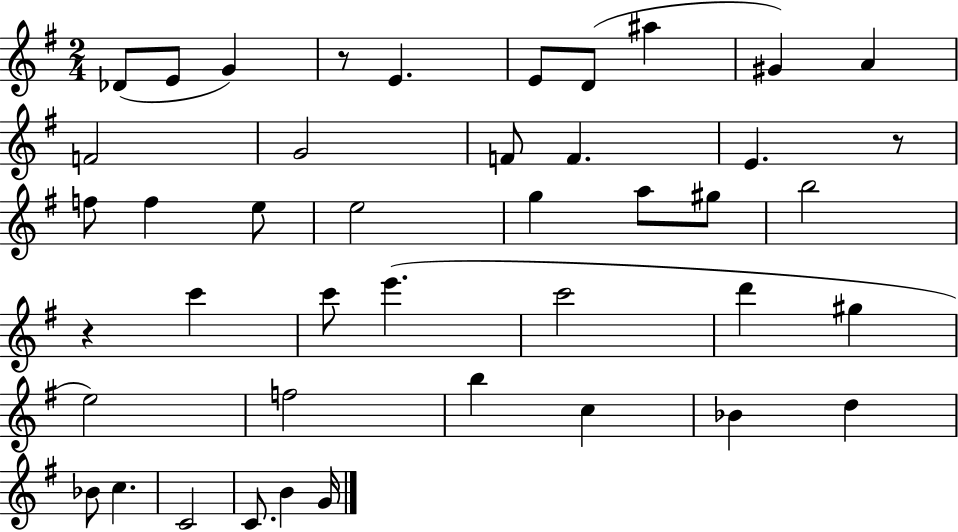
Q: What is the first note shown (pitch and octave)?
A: Db4